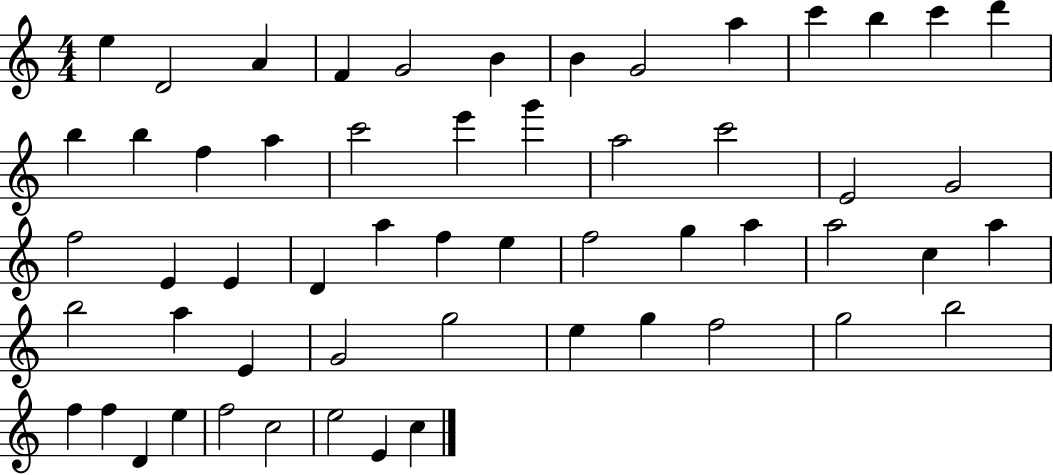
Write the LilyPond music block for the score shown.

{
  \clef treble
  \numericTimeSignature
  \time 4/4
  \key c \major
  e''4 d'2 a'4 | f'4 g'2 b'4 | b'4 g'2 a''4 | c'''4 b''4 c'''4 d'''4 | \break b''4 b''4 f''4 a''4 | c'''2 e'''4 g'''4 | a''2 c'''2 | e'2 g'2 | \break f''2 e'4 e'4 | d'4 a''4 f''4 e''4 | f''2 g''4 a''4 | a''2 c''4 a''4 | \break b''2 a''4 e'4 | g'2 g''2 | e''4 g''4 f''2 | g''2 b''2 | \break f''4 f''4 d'4 e''4 | f''2 c''2 | e''2 e'4 c''4 | \bar "|."
}